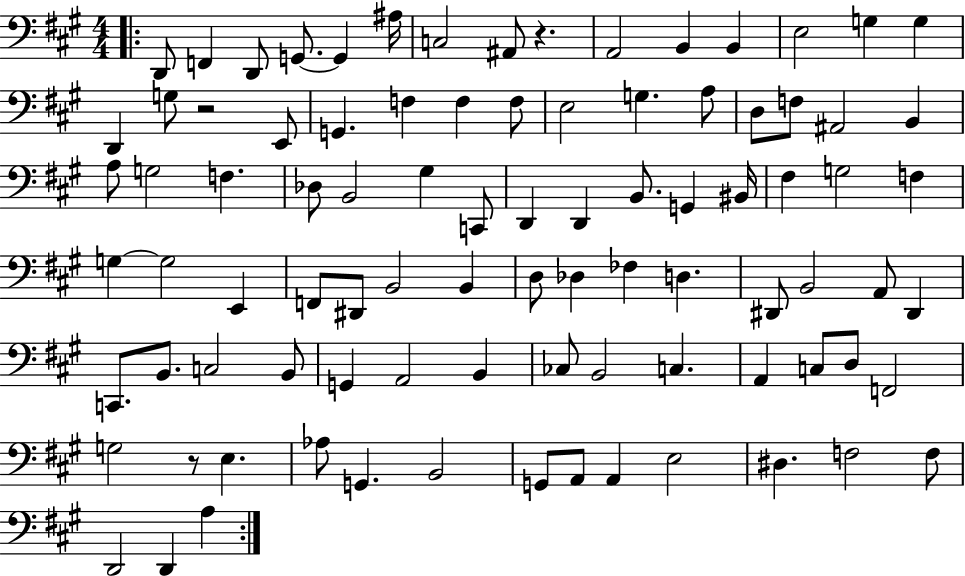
D2/e F2/q D2/e G2/e. G2/q A#3/s C3/h A#2/e R/q. A2/h B2/q B2/q E3/h G3/q G3/q D2/q G3/e R/h E2/e G2/q. F3/q F3/q F3/e E3/h G3/q. A3/e D3/e F3/e A#2/h B2/q A3/e G3/h F3/q. Db3/e B2/h G#3/q C2/e D2/q D2/q B2/e. G2/q B#2/s F#3/q G3/h F3/q G3/q G3/h E2/q F2/e D#2/e B2/h B2/q D3/e Db3/q Fb3/q D3/q. D#2/e B2/h A2/e D#2/q C2/e. B2/e. C3/h B2/e G2/q A2/h B2/q Cb3/e B2/h C3/q. A2/q C3/e D3/e F2/h G3/h R/e E3/q. Ab3/e G2/q. B2/h G2/e A2/e A2/q E3/h D#3/q. F3/h F3/e D2/h D2/q A3/q